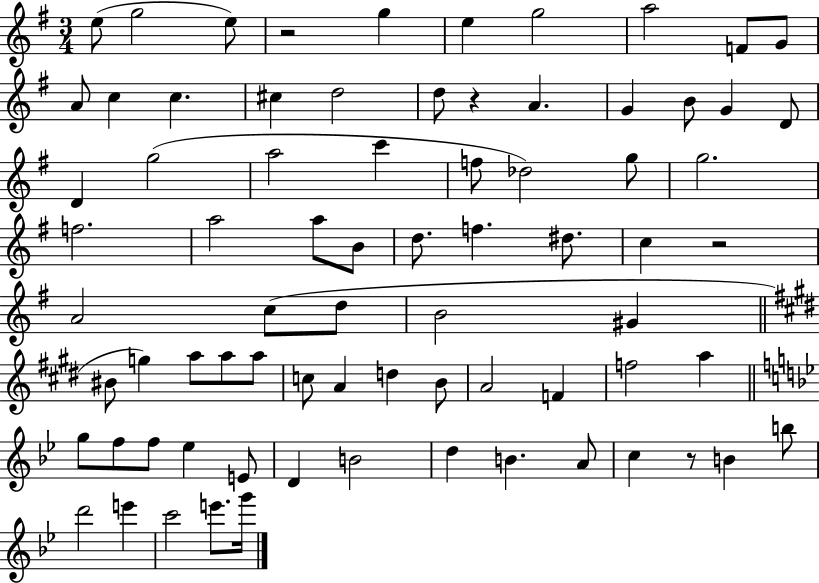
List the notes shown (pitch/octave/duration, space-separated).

E5/e G5/h E5/e R/h G5/q E5/q G5/h A5/h F4/e G4/e A4/e C5/q C5/q. C#5/q D5/h D5/e R/q A4/q. G4/q B4/e G4/q D4/e D4/q G5/h A5/h C6/q F5/e Db5/h G5/e G5/h. F5/h. A5/h A5/e B4/e D5/e. F5/q. D#5/e. C5/q R/h A4/h C5/e D5/e B4/h G#4/q B#4/e G5/q A5/e A5/e A5/e C5/e A4/q D5/q B4/e A4/h F4/q F5/h A5/q G5/e F5/e F5/e Eb5/q E4/e D4/q B4/h D5/q B4/q. A4/e C5/q R/e B4/q B5/e D6/h E6/q C6/h E6/e. G6/s